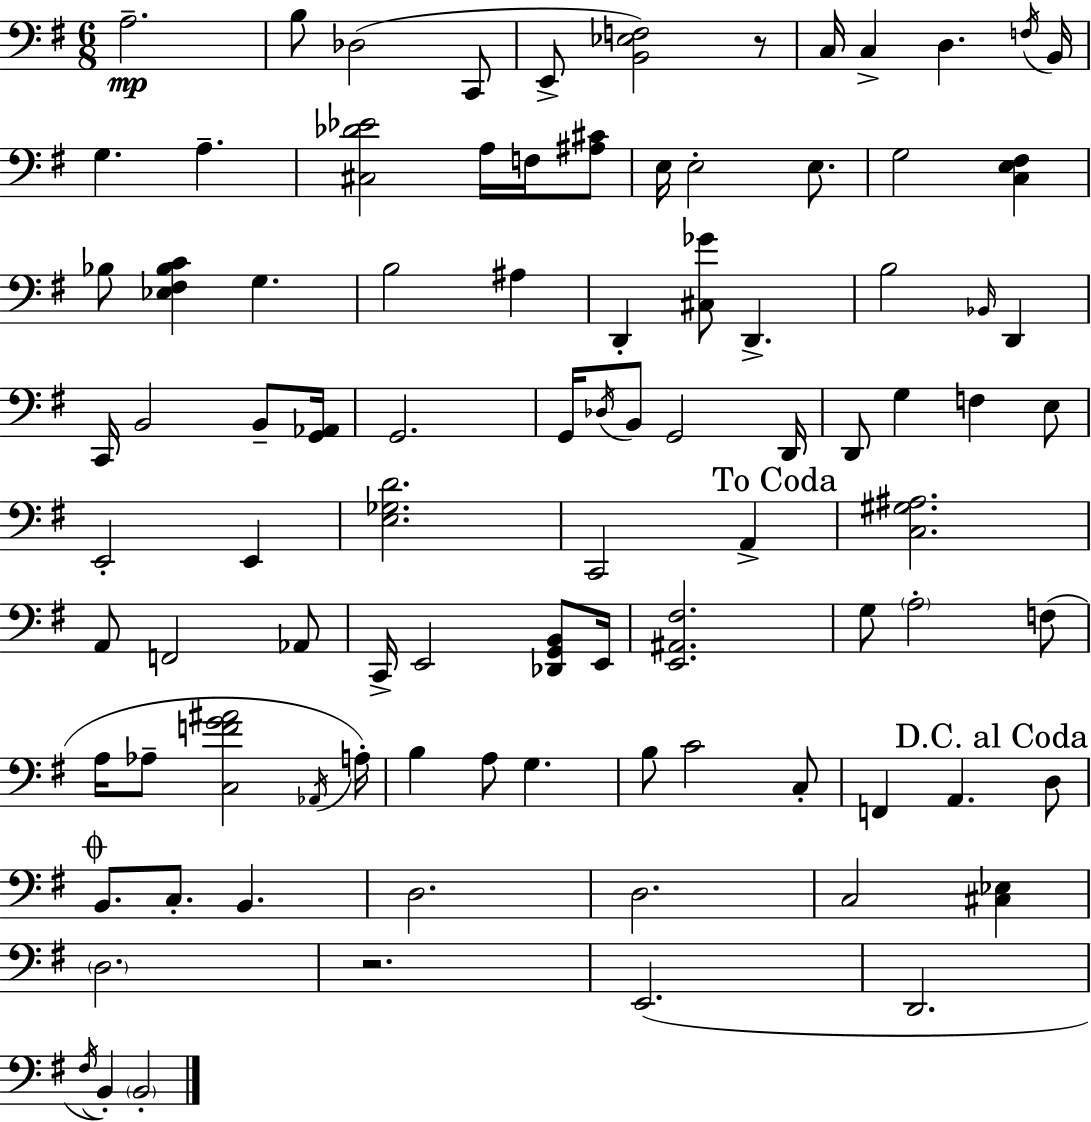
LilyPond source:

{
  \clef bass
  \numericTimeSignature
  \time 6/8
  \key g \major
  a2.--\mp | b8 des2( c,8 | e,8-> <b, ees f>2) r8 | c16 c4-> d4. \acciaccatura { f16 } b,16 | \break g4. a4.-- | <cis des' ees'>2 a16 f16 <ais cis'>8 | e16 e2-. e8. | g2 <c e fis>4 | \break bes8 <ees fis bes c'>4 g4. | b2 ais4 | d,4-. <cis ges'>8 d,4.-> | b2 \grace { bes,16 } d,4 | \break c,16 b,2 b,8-- <g, aes,>16 | g,2. | g,16 \acciaccatura { des16 } b,8 g,2 d,16 | d,8 g4 f4 e8 | \break e,2-. e,4 | <e ges d'>2. | c,2 a,4-> | \once \override Score.RehearsalMark.break-visibility = #begin-of-line-invisible \once \override Score.RehearsalMark.self-alignment-X = #RIGHT \mark "To Coda" <c gis ais>2. | \break a,8 f,2 aes,8 | c,16-> e,2 <des, g, b,>8 e,16 | <e, ais, fis>2. | g8 \parenthesize a2-. f8( | \break a16 aes8-- <c f' g' ais'>2 \acciaccatura { aes,16 } a16-.) | b4 a8 g4. | b8 c'2 c8-. | f,4 a,4. d8 | \break \once \override Score.RehearsalMark.break-visibility = #begin-of-line-invisible \once \override Score.RehearsalMark.self-alignment-X = #RIGHT \mark "D.C. al Coda" <>^\markup { \musicglyph "scripts.coda" } b,8. c8.-. b,4. | d2. | d2. | c2 <cis ees>4 | \break \parenthesize d2. | r2. | e,2.( | d,2. | \break \acciaccatura { fis16 }) b,4-. \parenthesize b,2-. | \bar "|."
}